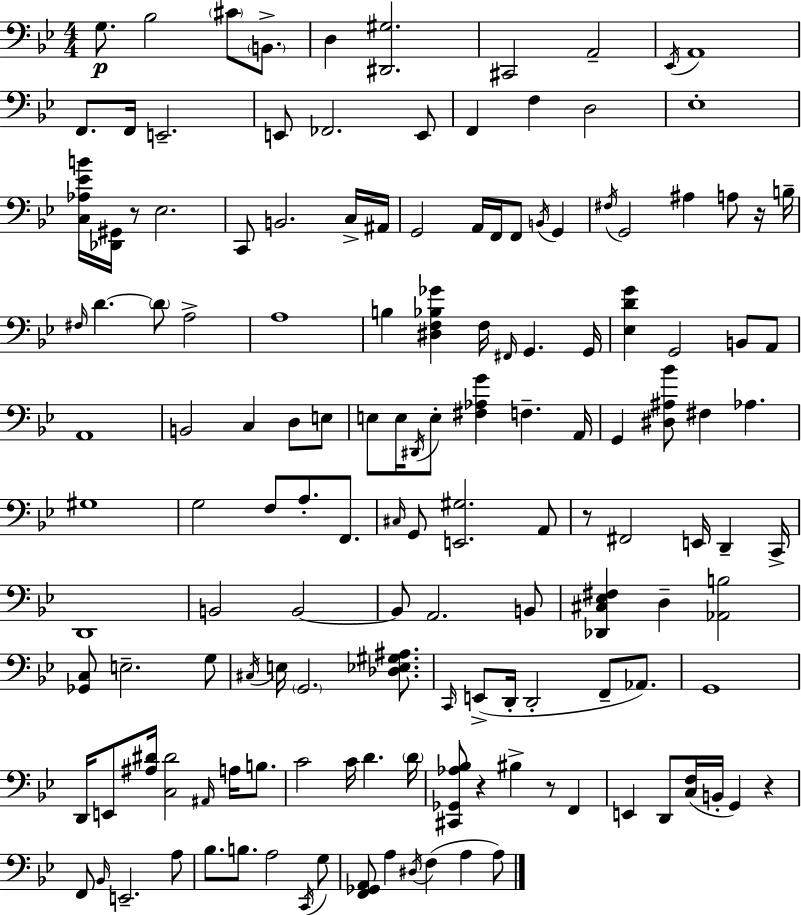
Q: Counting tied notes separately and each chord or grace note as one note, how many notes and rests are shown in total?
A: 145